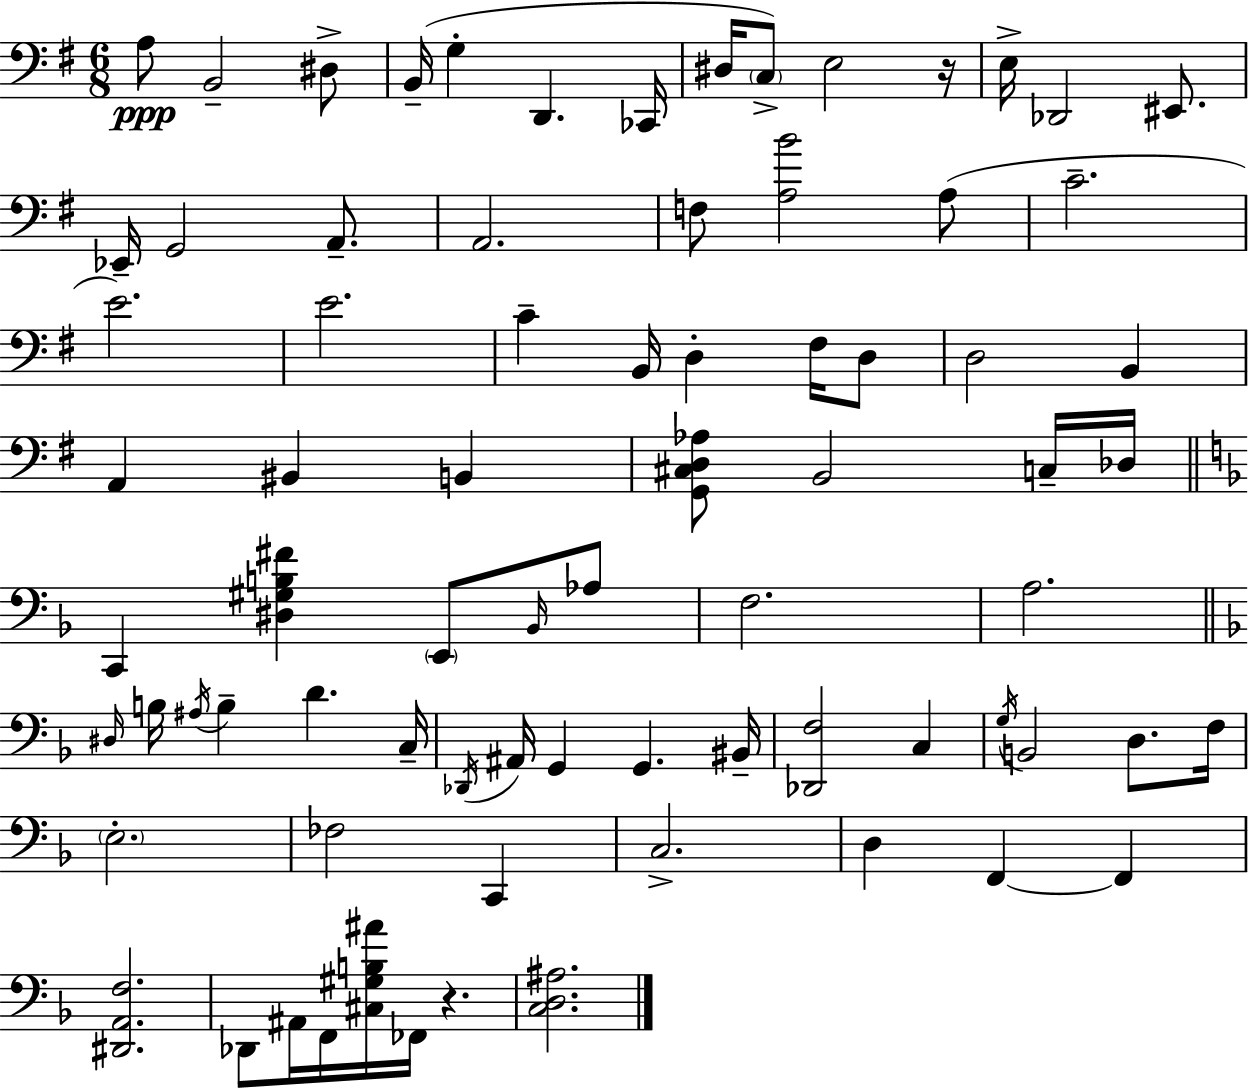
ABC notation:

X:1
T:
M:6/8
L:1/8
K:G clef=bass
!ppp!A, !tenuto!B,,4 !accent!^D, | (!tenuto!B,,/2 .G,2 D,,3 _C,,/2 | ^D,/2 !accent!C,) E,4 z/2 | !accent!E,/2 _D,,4 ^E,,3/2 |
!tenuto!_E,,/2 G,,4 !tenuto!A,,3/2 | A,,6 | =F, [A,B]4 (A, | !tenuto!C6 |
E6) | E6 | !tenuto!C2 B,,/2 .D,2 F,/2 D, | D,4 B,,2 |
A,,2 ^B,,2 =B,,2 | [G,,^C,D,_A,] B,,4 !tenuto!=C,/2 _D,/2 ||
K:F clef=bass
C,,2 [^D,^G,=B,^F]2 E,, {_B,,/2} _A, | F,6 | A,6 ||
K:F clef=bass
{^D,/2} =B,/2 {/^A,/2} !tenuto!=B,2 =D3 !tenuto!C,/2 | {/_D,,/2} ^A,,/2 G,,2 G,,3 !tenuto!^B,,/2 | [_D,,F,]4 C,2 | {/G,/2} =B,,4 D,3/2 F,/2 |
.E,6 | _F,4 C,,2 | !accent!C,6 | D,2 F,,2- F,,2 |
[^D,,A,,F,]6 | _D,, ^A,,/2 F,,/2 [^C,^G,=B,^A]/2 _F,,/2 z3 | [C,D,^A,]6 |]